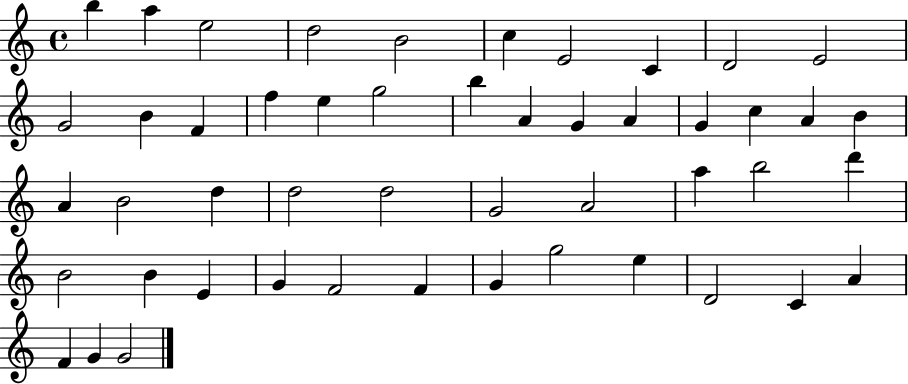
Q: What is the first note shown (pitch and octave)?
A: B5